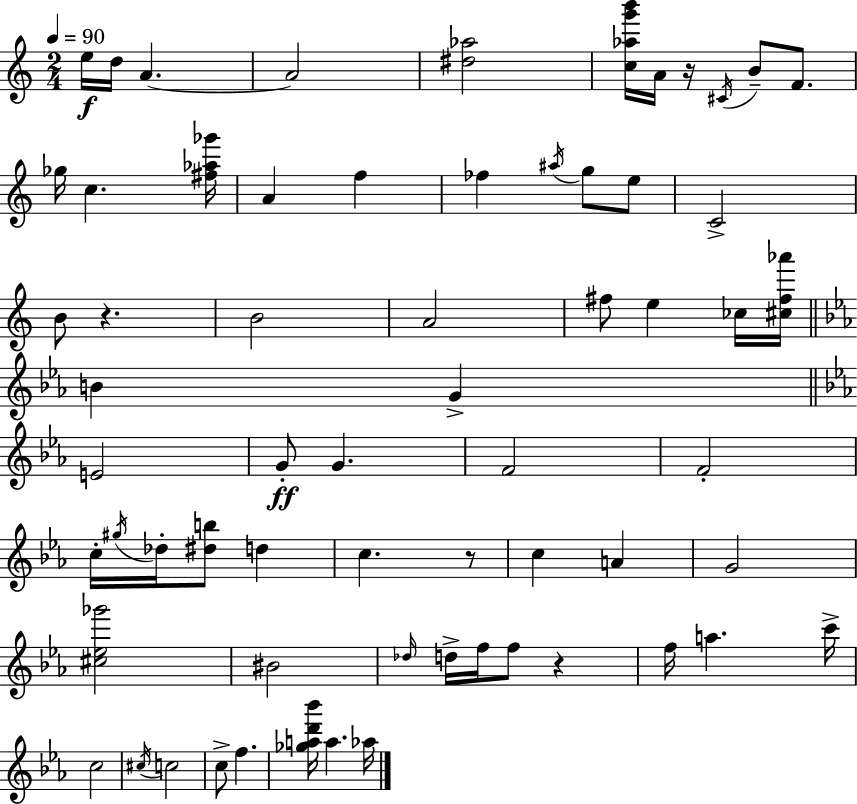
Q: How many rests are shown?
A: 4